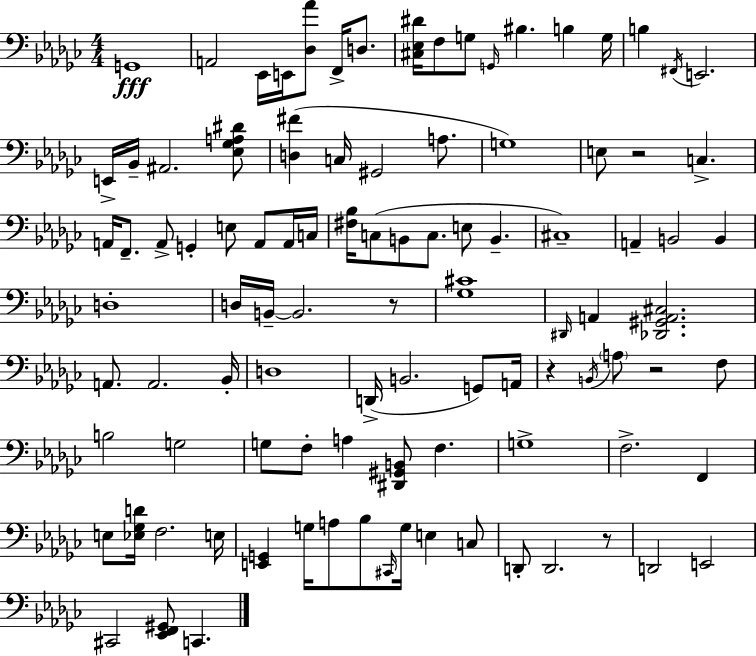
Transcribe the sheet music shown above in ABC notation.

X:1
T:
M:4/4
L:1/8
K:Ebm clef=bass
!fff!=G,,8 | =A,,4 E,,/2 =E,,/2 [D,_A] !accent!F,,/2 =D,3/2 | [^C,E,^D]/2 F, =G, {=G,,/2} ^B,3 =B,2 =G,/2 | =B,2 {/^F,,/2} =E,,6 |
!accent!=E,,/2 !tenuto!B,,/2 ^A,,6 [_E,G,=A,^D] | ([=D,^F]2 =C,/2 ^G,,4 =A,3/2 | =G,8) | =E, z4 !accent!=C,3 |
=A,,/2 !tenuto!F,,3/2 !accent!=A,, .=G,,2 =E, =A,, =A,,/2 =C,/2 | [^F,B,]/2 (=C, =B,, =C,3/2 =E, !tenuto!=B,,3 | !tenuto!^C,8) | !tenuto!=A,,2 =B,,4 =B,,2 |
.=D,8 | =D,/2 !tenuto!=B,,/2- =B,,6 z | [G,^C]8 | {^D,,/2} =A,,2 [_D,,^G,,=A,,^C,]6 |
=A,,3/2 =A,,6 .B,,/2 | =D,8 | (!accent!=D,,/2 =B,,6 =G,,) =A,,/2 | z2 {/=B,,/2} =A, z4 F, |
=B,4 =G,4 | =G, .F, =A,2 [^D,,^G,,=B,,] F,3 | !accent!=G,8 | !accent!F,6 F,,2 |
=E, [_E,G,=D]/2 F,6 =E,/2 | [=E,,=G,,]2 =G,/2 =A, B, {^C,,/2} =G,/2 =E,2 =C, | .=D,, =D,,6 z | =D,,4 =E,,4 |
^C,,4 [E,,F,,^G,,] =C,,3 |]